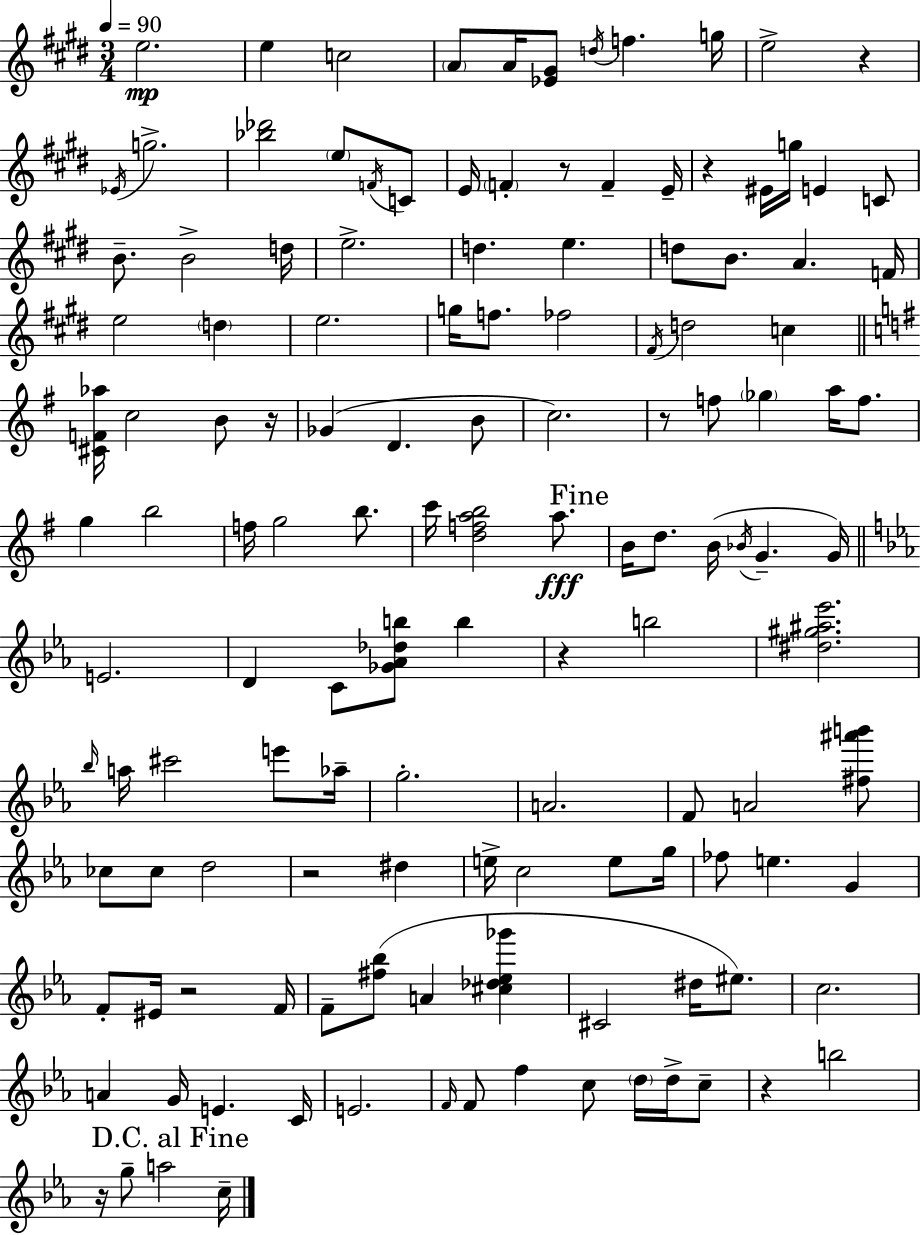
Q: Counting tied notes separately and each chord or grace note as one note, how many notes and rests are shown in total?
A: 133